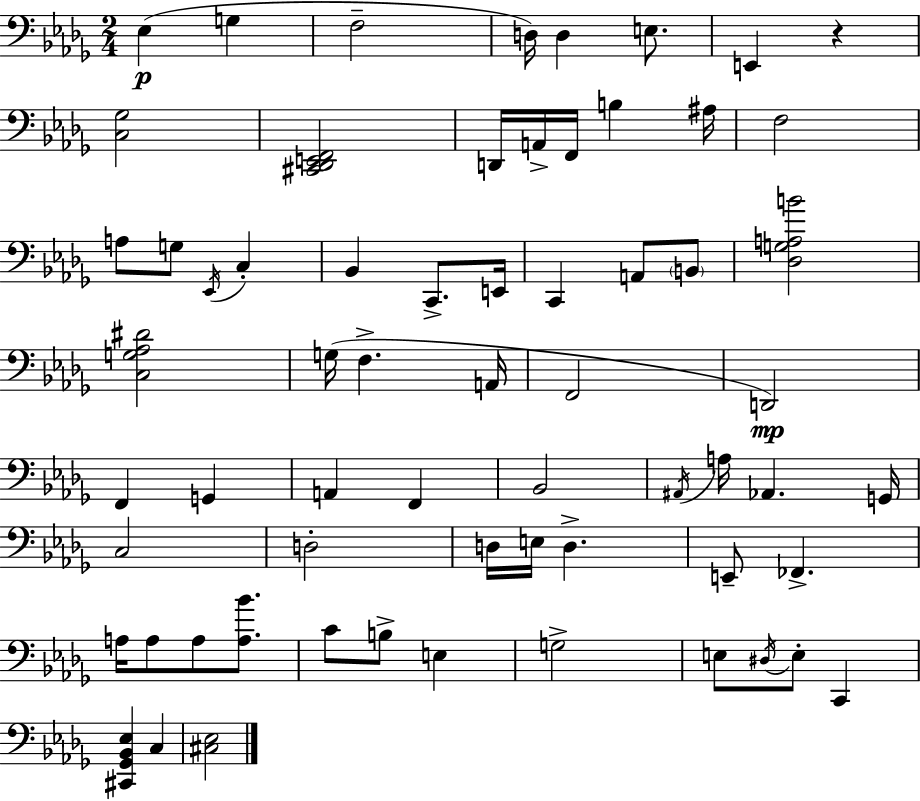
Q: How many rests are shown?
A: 1